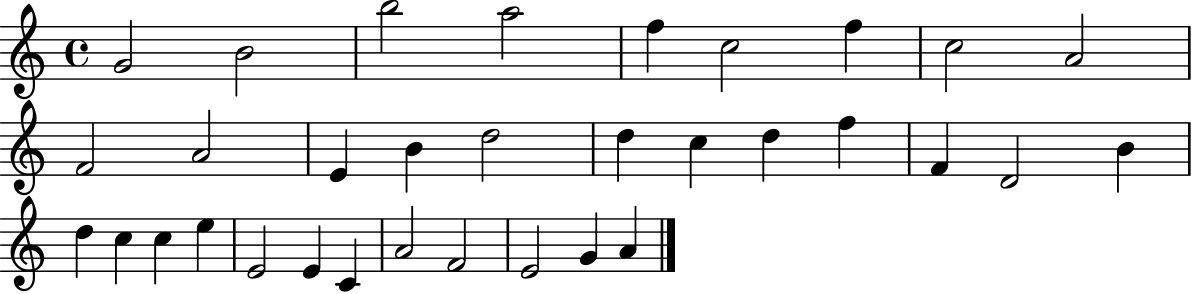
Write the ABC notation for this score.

X:1
T:
M:C
L:1/8
K:C
G4 B4 | b4 a4 | f2 c4 f2 | c4 A4 |
F4 A4 | E2 B2 d4 | d2 c2 d2 f2 | F2 D4 B2 |
d2 c2 c2 e2 | E4 E2 C2 | A4 F4 | E4 G2 A2 |]